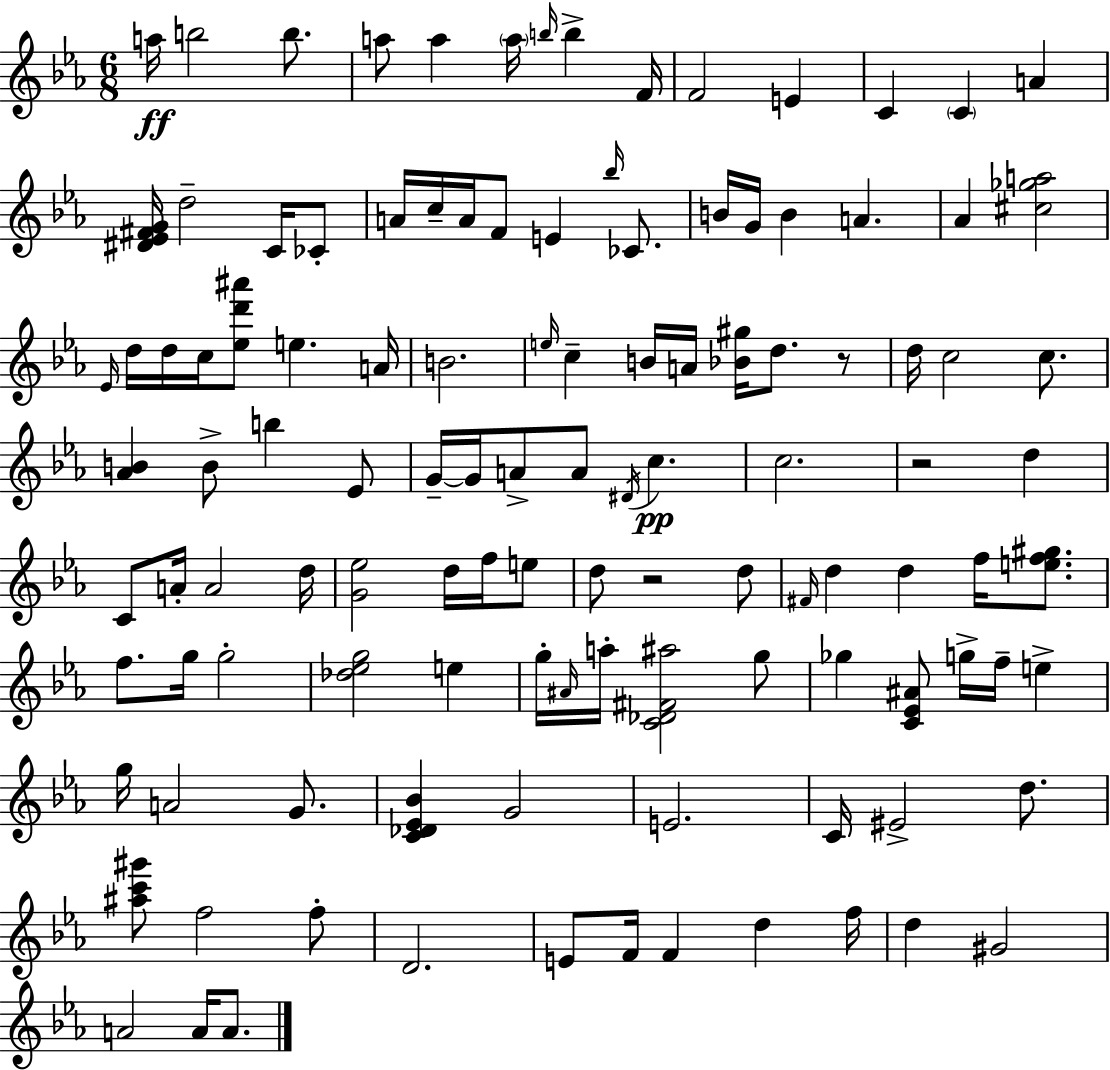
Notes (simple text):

A5/s B5/h B5/e. A5/e A5/q A5/s {B5/s} B5/q F4/s F4/h E4/q C4/q C4/q A4/q [D#4,Eb4,F#4,G4]/s D5/h C4/s Cb4/e A4/s C5/s A4/s F4/e E4/q {Bb5/s} Cb4/e. B4/s G4/s B4/q A4/q. Ab4/q [C#5,Gb5,A5]/h {Eb4/s} D5/s D5/s C5/s [Eb5,D6,A#6]/e E5/q. A4/s B4/h. {E5/s} C5/q B4/s A4/s [Bb4,G#5]/s D5/e. R/e D5/s C5/h C5/e. [Ab4,B4]/q B4/e B5/q Eb4/e G4/s G4/s A4/e A4/e {D#4/s} C5/q. C5/h. R/h D5/q C4/e A4/s A4/h D5/s [G4,Eb5]/h D5/s F5/s E5/e D5/e R/h D5/e {F#4/s} D5/q D5/q F5/s [E5,F5,G#5]/e. F5/e. G5/s G5/h [Db5,Eb5,G5]/h E5/q G5/s {A#4/s} A5/s [C4,Db4,F#4,A#5]/h G5/e Gb5/q [C4,Eb4,A#4]/e G5/s F5/s E5/q G5/s A4/h G4/e. [C4,Db4,Eb4,Bb4]/q G4/h E4/h. C4/s E#4/h D5/e. [A#5,C6,G#6]/e F5/h F5/e D4/h. E4/e F4/s F4/q D5/q F5/s D5/q G#4/h A4/h A4/s A4/e.